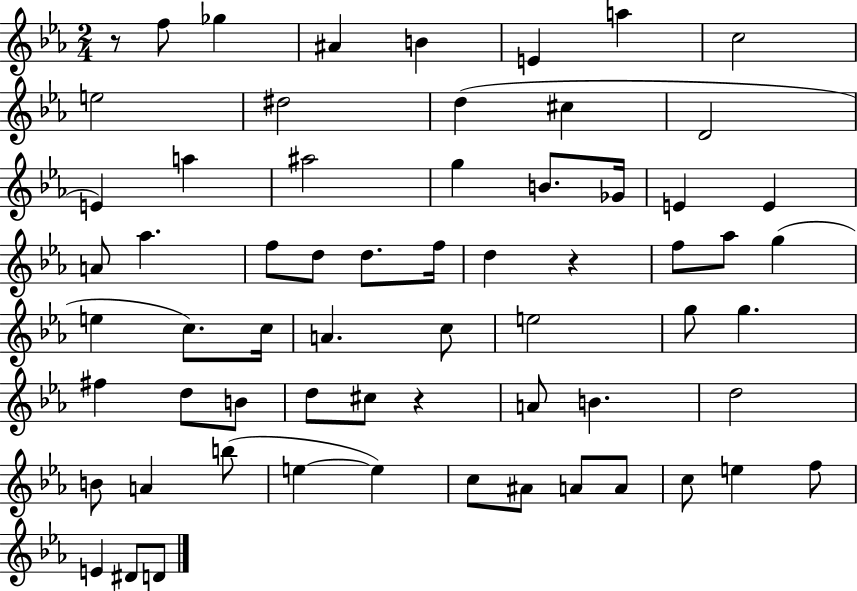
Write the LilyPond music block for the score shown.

{
  \clef treble
  \numericTimeSignature
  \time 2/4
  \key ees \major
  r8 f''8 ges''4 | ais'4 b'4 | e'4 a''4 | c''2 | \break e''2 | dis''2 | d''4( cis''4 | d'2 | \break e'4) a''4 | ais''2 | g''4 b'8. ges'16 | e'4 e'4 | \break a'8 aes''4. | f''8 d''8 d''8. f''16 | d''4 r4 | f''8 aes''8 g''4( | \break e''4 c''8.) c''16 | a'4. c''8 | e''2 | g''8 g''4. | \break fis''4 d''8 b'8 | d''8 cis''8 r4 | a'8 b'4. | d''2 | \break b'8 a'4 b''8( | e''4~ e''4) | c''8 ais'8 a'8 a'8 | c''8 e''4 f''8 | \break e'4 dis'8 d'8 | \bar "|."
}